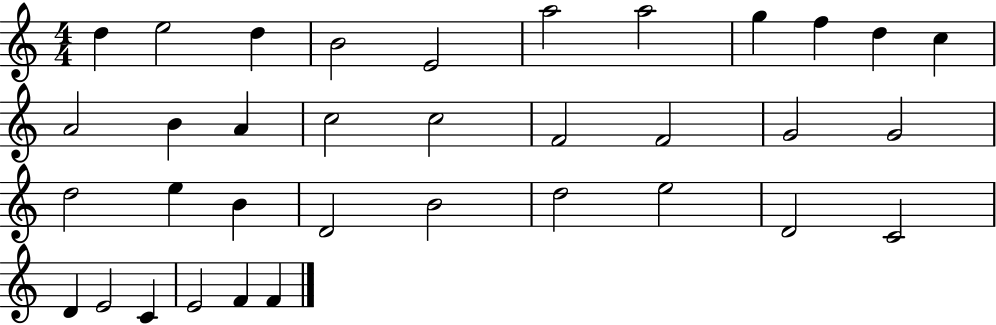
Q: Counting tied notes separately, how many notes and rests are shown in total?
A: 35